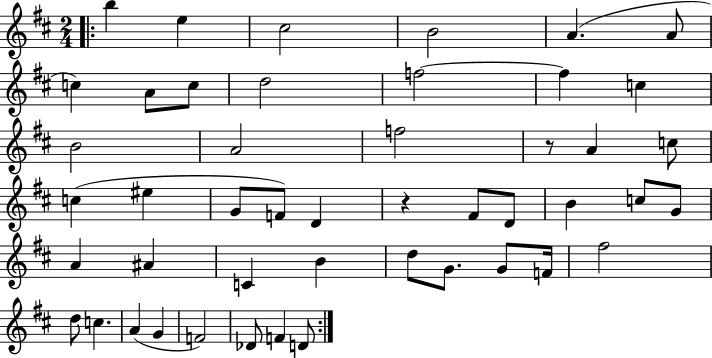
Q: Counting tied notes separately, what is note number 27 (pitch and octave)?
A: C5